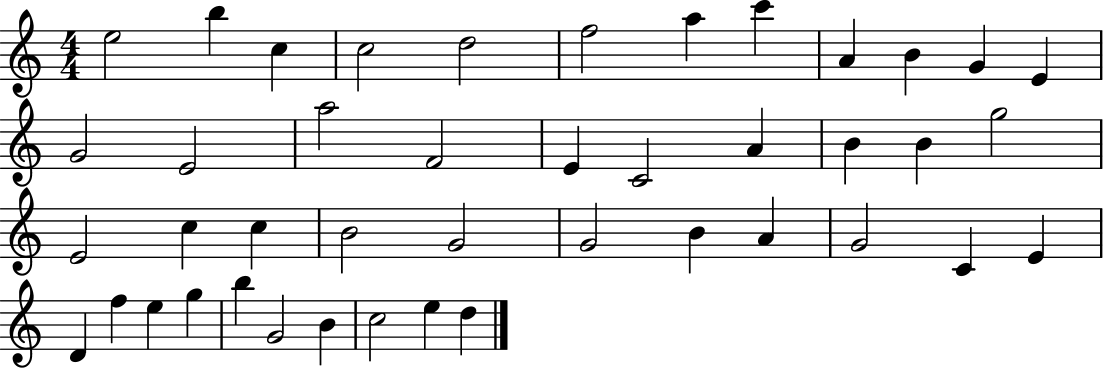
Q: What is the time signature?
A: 4/4